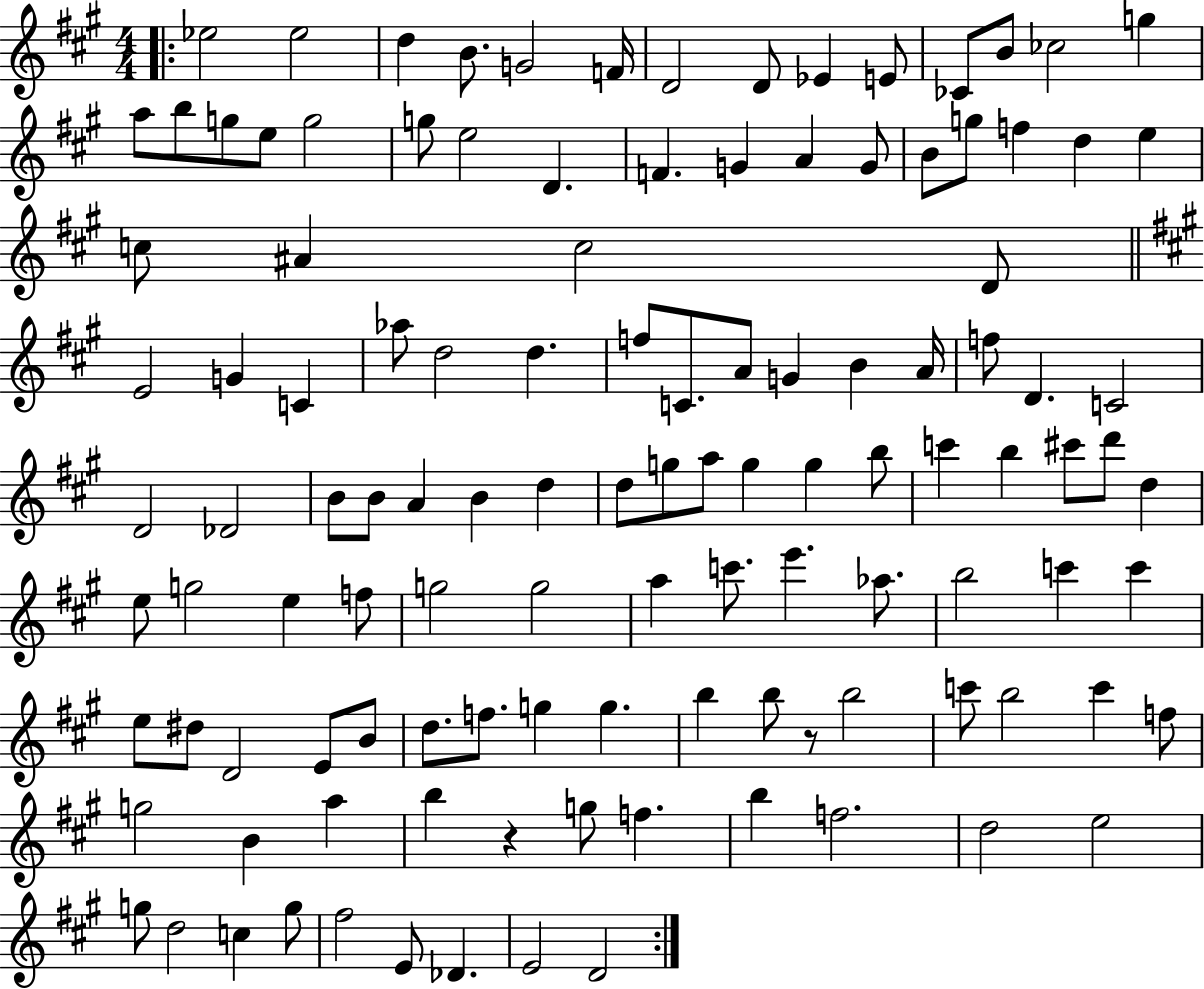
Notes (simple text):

Eb5/h Eb5/h D5/q B4/e. G4/h F4/s D4/h D4/e Eb4/q E4/e Cb4/e B4/e Cb5/h G5/q A5/e B5/e G5/e E5/e G5/h G5/e E5/h D4/q. F4/q. G4/q A4/q G4/e B4/e G5/e F5/q D5/q E5/q C5/e A#4/q C5/h D4/e E4/h G4/q C4/q Ab5/e D5/h D5/q. F5/e C4/e. A4/e G4/q B4/q A4/s F5/e D4/q. C4/h D4/h Db4/h B4/e B4/e A4/q B4/q D5/q D5/e G5/e A5/e G5/q G5/q B5/e C6/q B5/q C#6/e D6/e D5/q E5/e G5/h E5/q F5/e G5/h G5/h A5/q C6/e. E6/q. Ab5/e. B5/h C6/q C6/q E5/e D#5/e D4/h E4/e B4/e D5/e. F5/e. G5/q G5/q. B5/q B5/e R/e B5/h C6/e B5/h C6/q F5/e G5/h B4/q A5/q B5/q R/q G5/e F5/q. B5/q F5/h. D5/h E5/h G5/e D5/h C5/q G5/e F#5/h E4/e Db4/q. E4/h D4/h